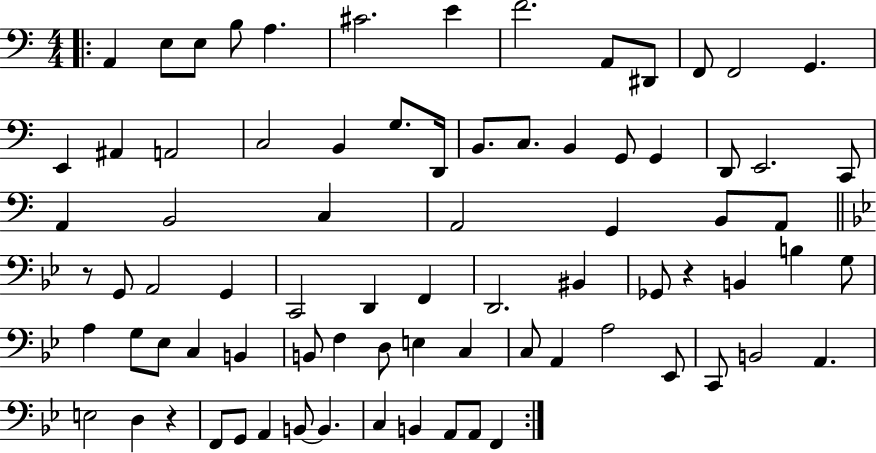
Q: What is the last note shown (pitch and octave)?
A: F2